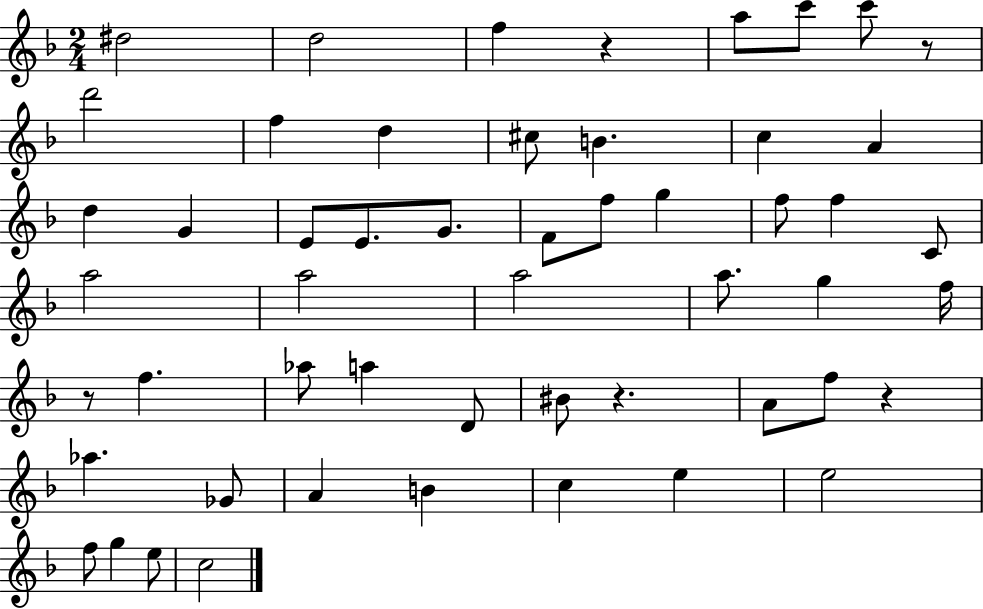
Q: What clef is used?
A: treble